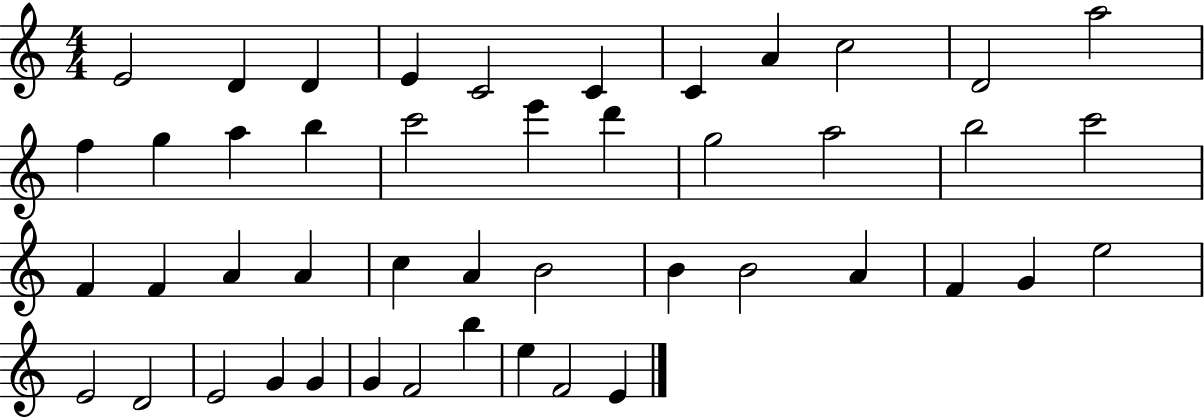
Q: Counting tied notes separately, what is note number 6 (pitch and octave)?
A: C4